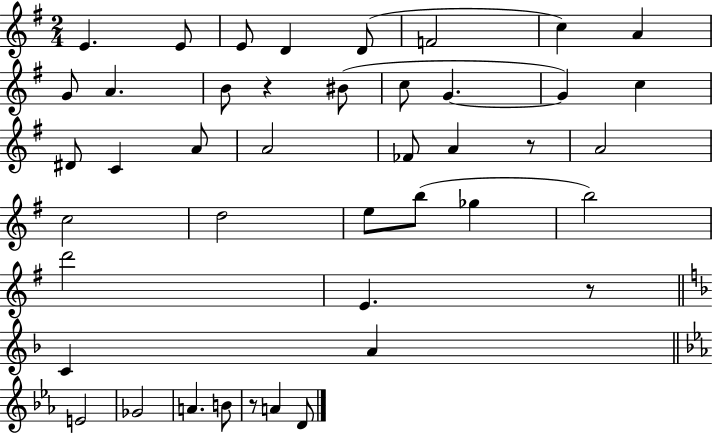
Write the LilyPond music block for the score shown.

{
  \clef treble
  \numericTimeSignature
  \time 2/4
  \key g \major
  e'4. e'8 | e'8 d'4 d'8( | f'2 | c''4) a'4 | \break g'8 a'4. | b'8 r4 bis'8( | c''8 g'4.~ | g'4) c''4 | \break dis'8 c'4 a'8 | a'2 | fes'8 a'4 r8 | a'2 | \break c''2 | d''2 | e''8 b''8( ges''4 | b''2) | \break d'''2 | e'4. r8 | \bar "||" \break \key f \major c'4 a'4 | \bar "||" \break \key ees \major e'2 | ges'2 | a'4. b'8 | r8 a'4 d'8 | \break \bar "|."
}